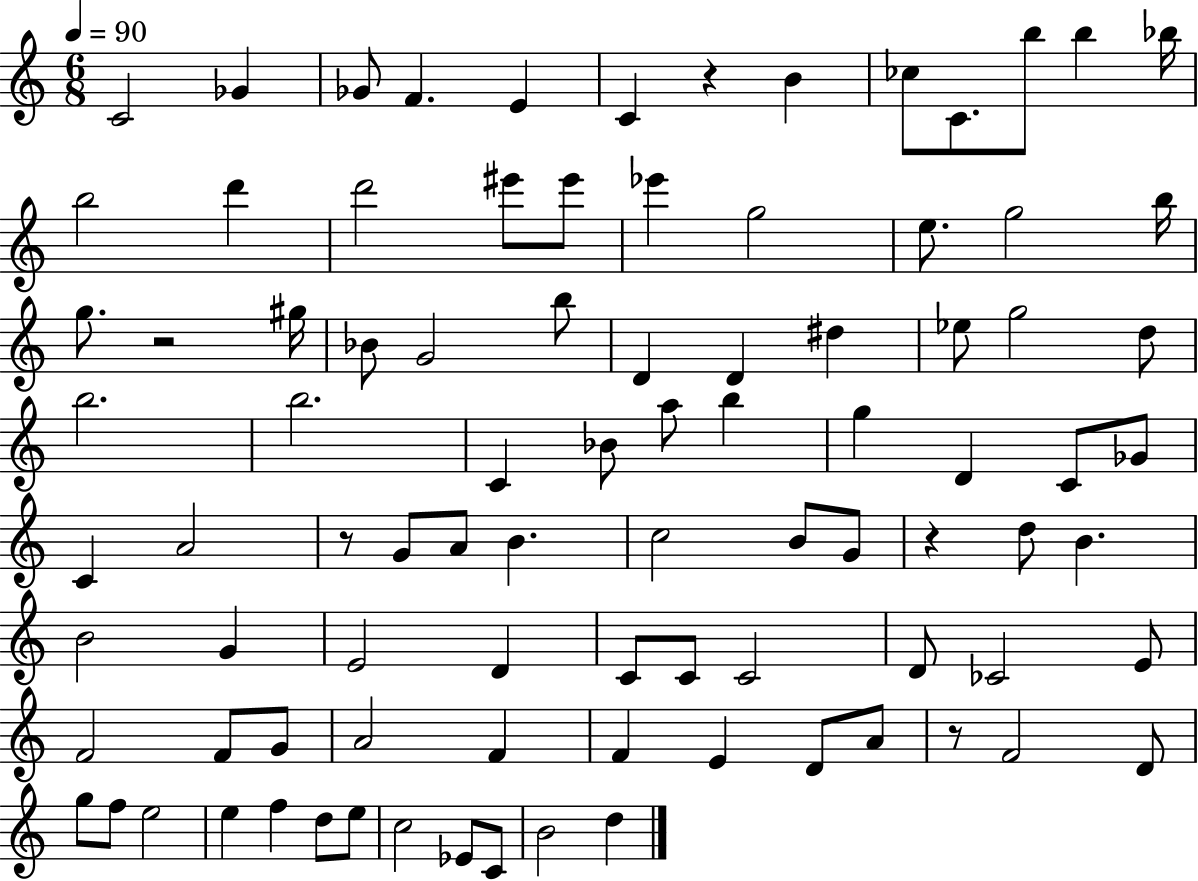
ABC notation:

X:1
T:
M:6/8
L:1/8
Q:1/4=90
K:C
C4 _G2 | _G F3 E2 | C2 z2 B2 | _c =C3/2 b b2 _b/2 |
b4 d'2 | d'4 ^e' ^e' | _e'2 g4 | e3/2 g4 b/2 |
g3/2 z4 ^g/2 | _B G4 =b | D2 D2 ^d2 | _e g4 d |
b6 | b6 | C2 _B a =b2 | g2 D2 C _G |
C2 A4 | z G A B3 | c4 B G | z2 d B3 |
B4 G2 | E4 D2 | C C C4 | D _C4 E |
F4 F G | A4 F2 | F2 E2 D A | z F4 D |
g f e4 | e2 f2 d e | c4 _E C | B4 d2 |]